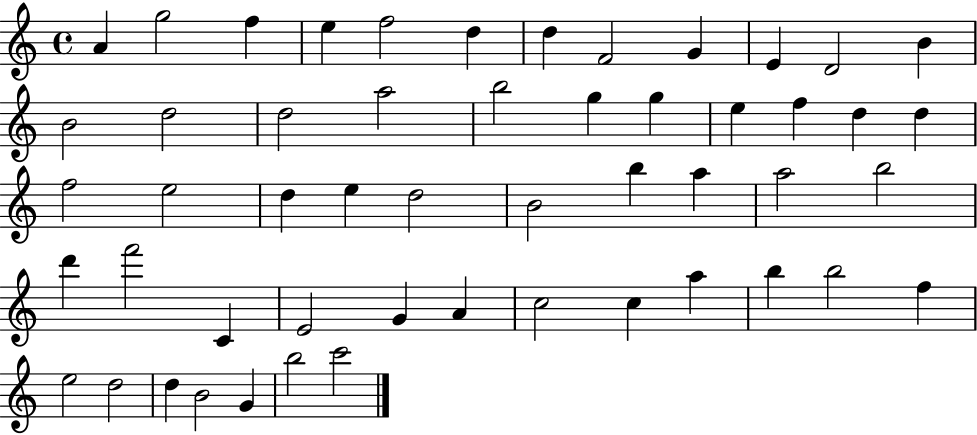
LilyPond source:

{
  \clef treble
  \time 4/4
  \defaultTimeSignature
  \key c \major
  a'4 g''2 f''4 | e''4 f''2 d''4 | d''4 f'2 g'4 | e'4 d'2 b'4 | \break b'2 d''2 | d''2 a''2 | b''2 g''4 g''4 | e''4 f''4 d''4 d''4 | \break f''2 e''2 | d''4 e''4 d''2 | b'2 b''4 a''4 | a''2 b''2 | \break d'''4 f'''2 c'4 | e'2 g'4 a'4 | c''2 c''4 a''4 | b''4 b''2 f''4 | \break e''2 d''2 | d''4 b'2 g'4 | b''2 c'''2 | \bar "|."
}